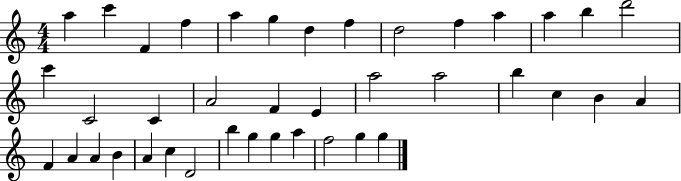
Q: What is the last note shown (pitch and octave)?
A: G5